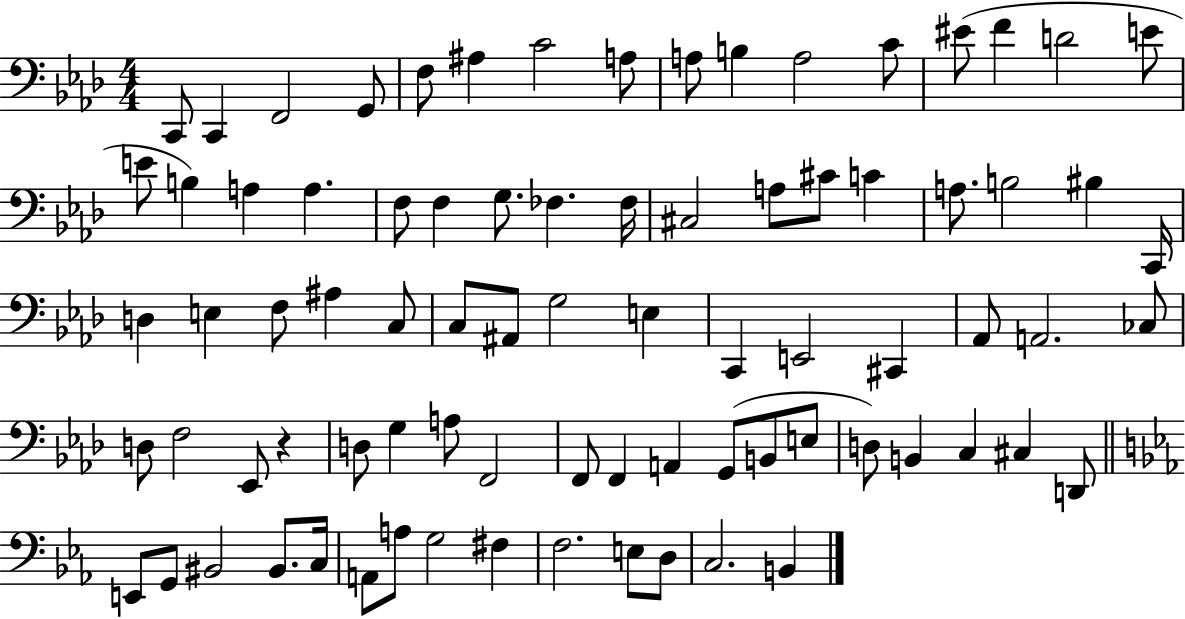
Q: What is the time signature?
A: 4/4